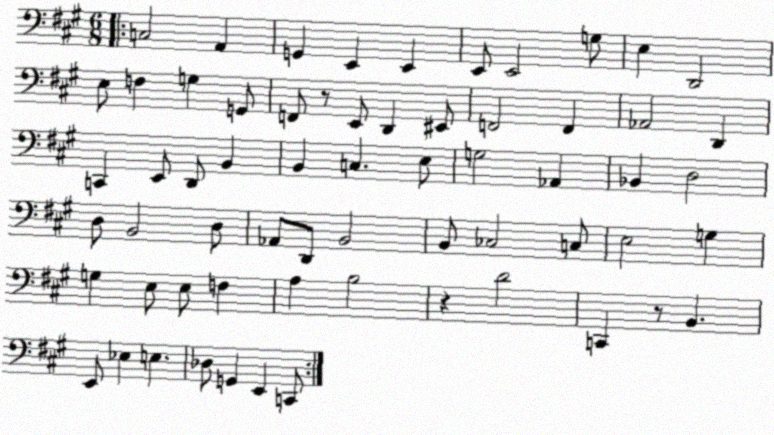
X:1
T:
M:6/8
L:1/8
K:A clef=bass
|: =C,4 A,,2 | =G,,2 E,,2 E,,2 | E,, E,,4 =G, | E,2 D,,4 |
E, =F,2 =G,2 =G,, | =F,, z E,, D,,2 ^E,, | =F,,4 =F,,2 | _A,,4 D,,2 |
=C,,2 E,, D,, B,,2 | B,,2 =C,3 E, | =G,4 _A,,2 | _B,,2 D,4 |
D, B,,4 D, | _A,, D,, B,,4 | B,, _C,4 =C, | E,4 =G,2 |
=G,2 E, E, =F,2 | A,2 B,4 | z2 D4 | =C,,2 z B,,3 |
E,, _E,2 =E,3 | _D, =G,,2 E,,2 =C,, :|